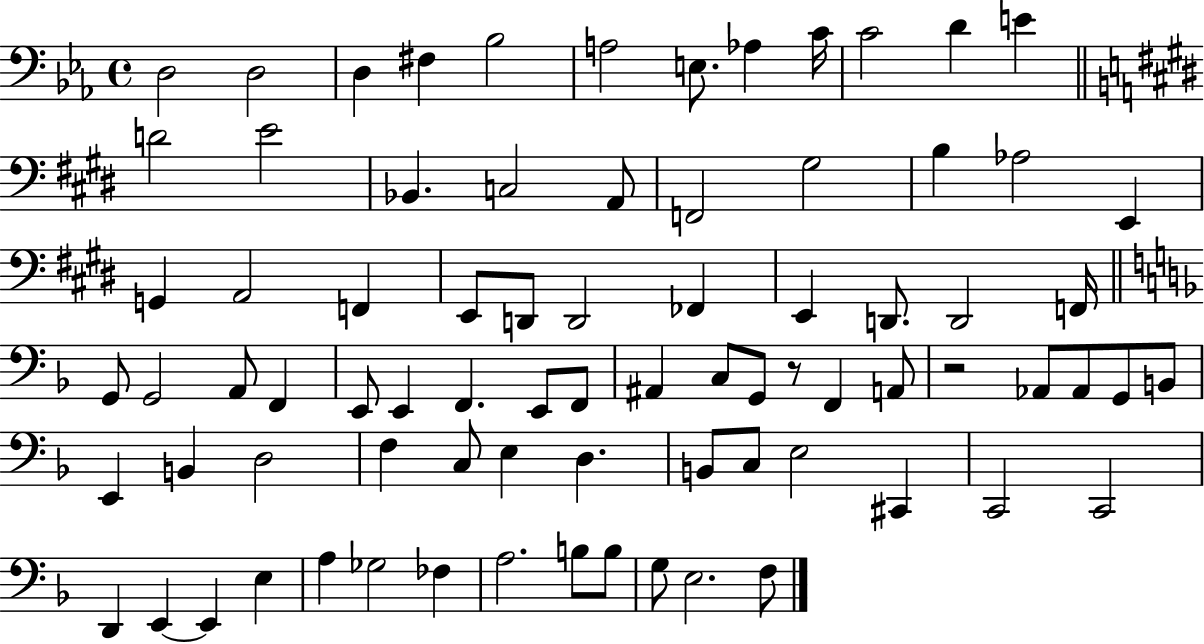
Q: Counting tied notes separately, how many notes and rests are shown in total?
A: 79